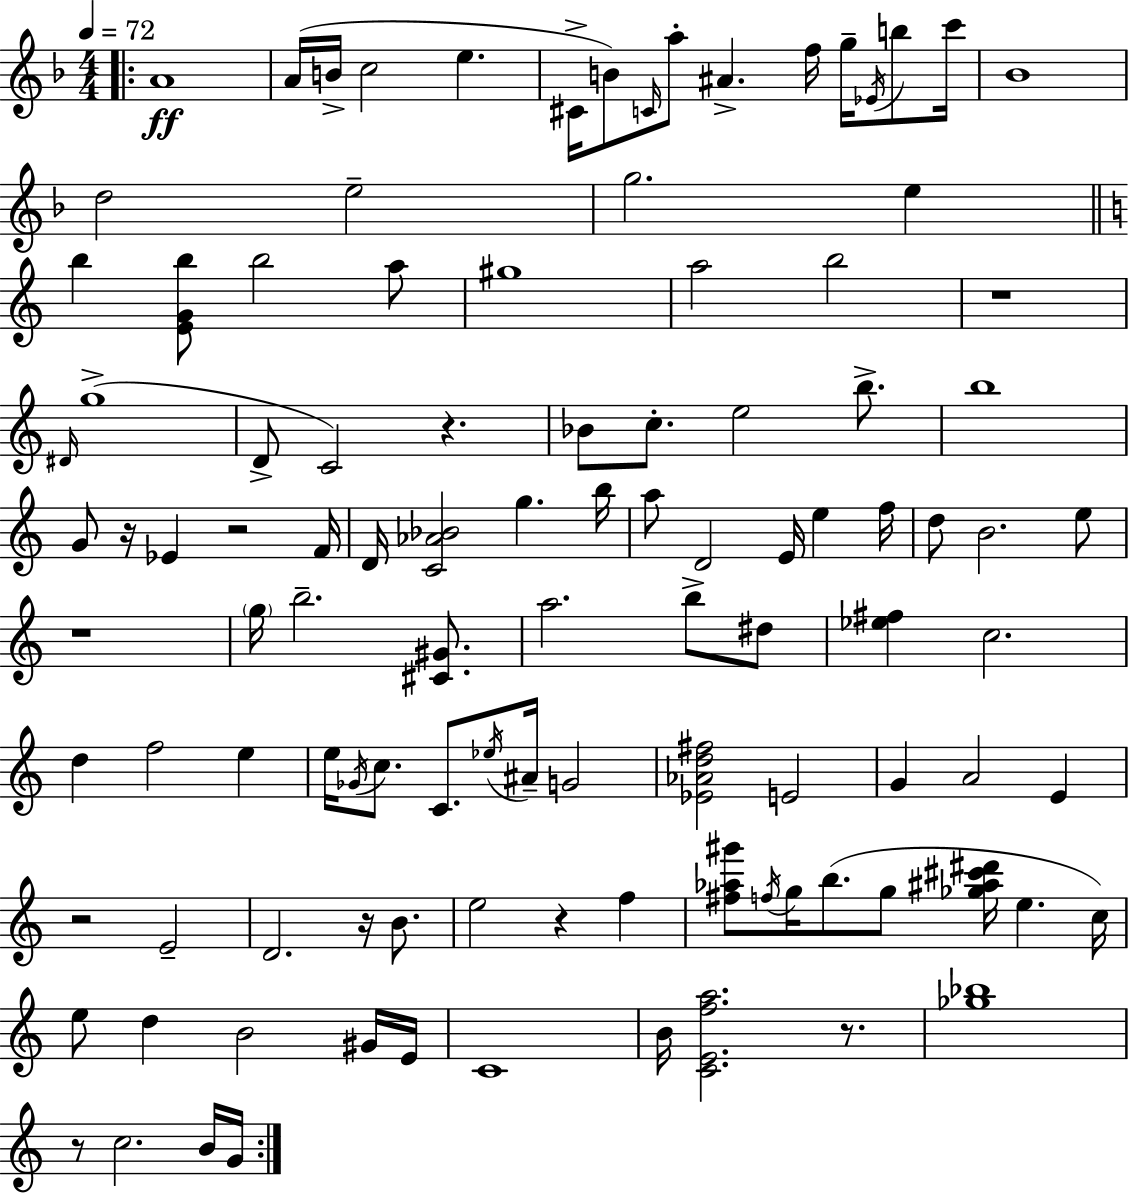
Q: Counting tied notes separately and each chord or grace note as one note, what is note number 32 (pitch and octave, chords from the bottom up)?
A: Bb4